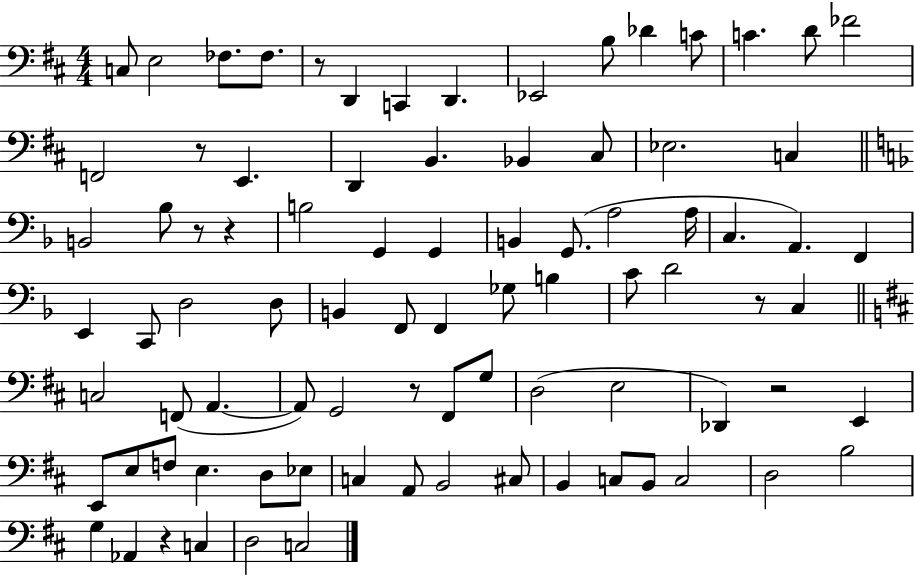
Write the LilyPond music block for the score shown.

{
  \clef bass
  \numericTimeSignature
  \time 4/4
  \key d \major
  c8 e2 fes8. fes8. | r8 d,4 c,4 d,4. | ees,2 b8 des'4 c'8 | c'4. d'8 fes'2 | \break f,2 r8 e,4. | d,4 b,4. bes,4 cis8 | ees2. c4 | \bar "||" \break \key d \minor b,2 bes8 r8 r4 | b2 g,4 g,4 | b,4 g,8.( a2 a16 | c4. a,4.) f,4 | \break e,4 c,8 d2 d8 | b,4 f,8 f,4 ges8 b4 | c'8 d'2 r8 c4 | \bar "||" \break \key d \major c2 f,8( a,4.~ | a,8) g,2 r8 fis,8 g8 | d2( e2 | des,4) r2 e,4 | \break e,8 e8 f8 e4. d8 ees8 | c4 a,8 b,2 cis8 | b,4 c8 b,8 c2 | d2 b2 | \break g4 aes,4 r4 c4 | d2 c2 | \bar "|."
}